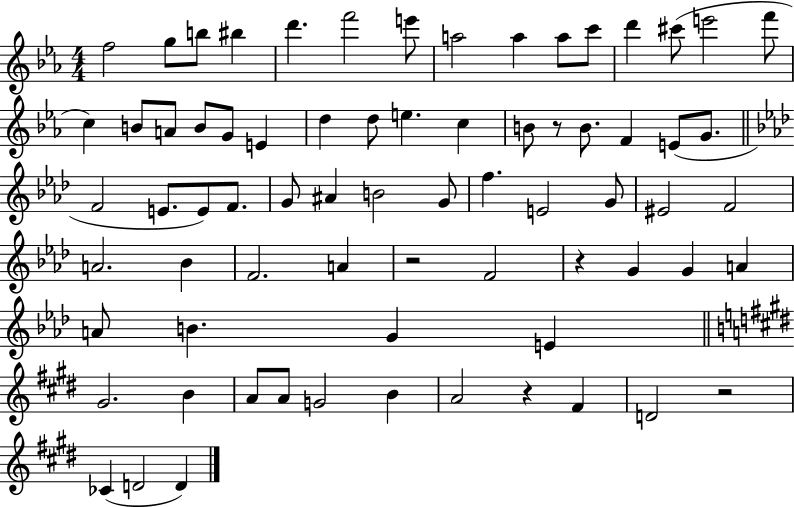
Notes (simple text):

F5/h G5/e B5/e B#5/q D6/q. F6/h E6/e A5/h A5/q A5/e C6/e D6/q C#6/e E6/h F6/e C5/q B4/e A4/e B4/e G4/e E4/q D5/q D5/e E5/q. C5/q B4/e R/e B4/e. F4/q E4/e G4/e. F4/h E4/e. E4/e F4/e. G4/e A#4/q B4/h G4/e F5/q. E4/h G4/e E#4/h F4/h A4/h. Bb4/q F4/h. A4/q R/h F4/h R/q G4/q G4/q A4/q A4/e B4/q. G4/q E4/q G#4/h. B4/q A4/e A4/e G4/h B4/q A4/h R/q F#4/q D4/h R/h Cb4/q D4/h D4/q